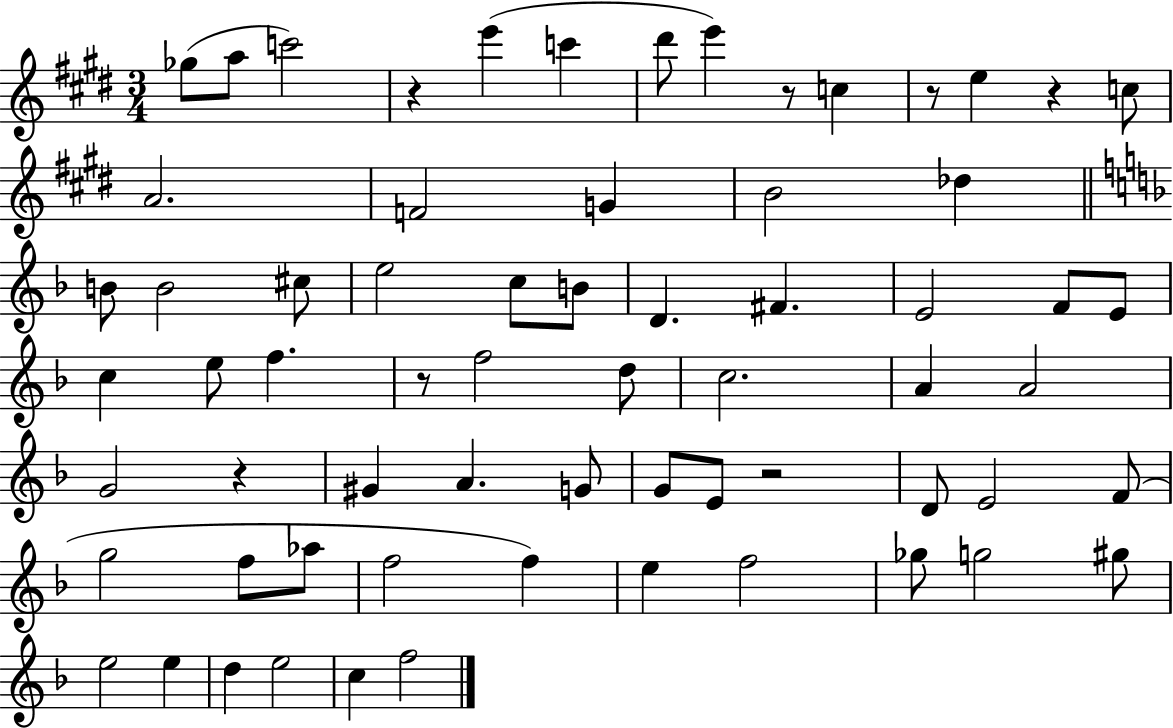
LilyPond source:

{
  \clef treble
  \numericTimeSignature
  \time 3/4
  \key e \major
  ges''8( a''8 c'''2) | r4 e'''4( c'''4 | dis'''8 e'''4) r8 c''4 | r8 e''4 r4 c''8 | \break a'2. | f'2 g'4 | b'2 des''4 | \bar "||" \break \key d \minor b'8 b'2 cis''8 | e''2 c''8 b'8 | d'4. fis'4. | e'2 f'8 e'8 | \break c''4 e''8 f''4. | r8 f''2 d''8 | c''2. | a'4 a'2 | \break g'2 r4 | gis'4 a'4. g'8 | g'8 e'8 r2 | d'8 e'2 f'8( | \break g''2 f''8 aes''8 | f''2 f''4) | e''4 f''2 | ges''8 g''2 gis''8 | \break e''2 e''4 | d''4 e''2 | c''4 f''2 | \bar "|."
}